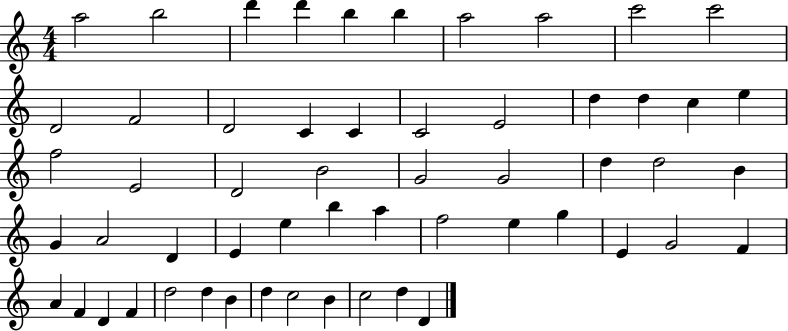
X:1
T:
M:4/4
L:1/8
K:C
a4 b4 | d'2 d'2 b2 b2 | a4 a4 | c'4 c'4 |
D4 F4 | D4 C2 C2 | C4 E4 | d2 d2 c2 e2 |
f4 E4 | D4 B4 | G4 G4 | d2 d4 B2 |
G2 A4 D2 | E2 e2 b2 a2 | f4 e2 g2 | E2 G4 F2 |
A2 F2 D2 F2 | d4 d2 B2 | d2 c4 B2 | c4 d2 D2 |]